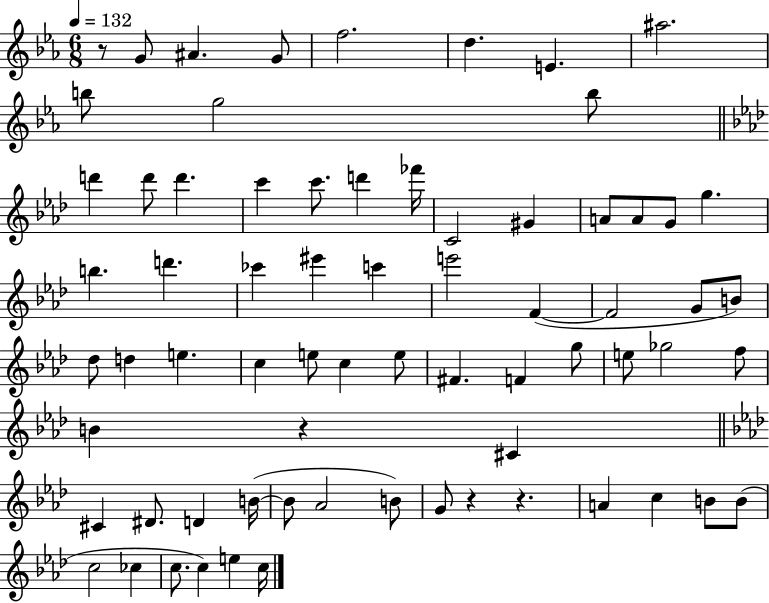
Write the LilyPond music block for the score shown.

{
  \clef treble
  \numericTimeSignature
  \time 6/8
  \key ees \major
  \tempo 4 = 132
  r8 g'8 ais'4. g'8 | f''2. | d''4. e'4. | ais''2. | \break b''8 g''2 b''8 | \bar "||" \break \key aes \major d'''4 d'''8 d'''4. | c'''4 c'''8. d'''4 fes'''16 | c'2 gis'4 | a'8 a'8 g'8 g''4. | \break b''4. d'''4. | ces'''4 eis'''4 c'''4 | e'''2 f'4~( | f'2 g'8 b'8) | \break des''8 d''4 e''4. | c''4 e''8 c''4 e''8 | fis'4. f'4 g''8 | e''8 ges''2 f''8 | \break b'4 r4 cis'4 | \bar "||" \break \key f \minor cis'4 dis'8. d'4 b'16~( | b'8 aes'2 b'8) | g'8 r4 r4. | a'4 c''4 b'8 b'8( | \break c''2 ces''4 | c''8. c''4) e''4 c''16 | \bar "|."
}